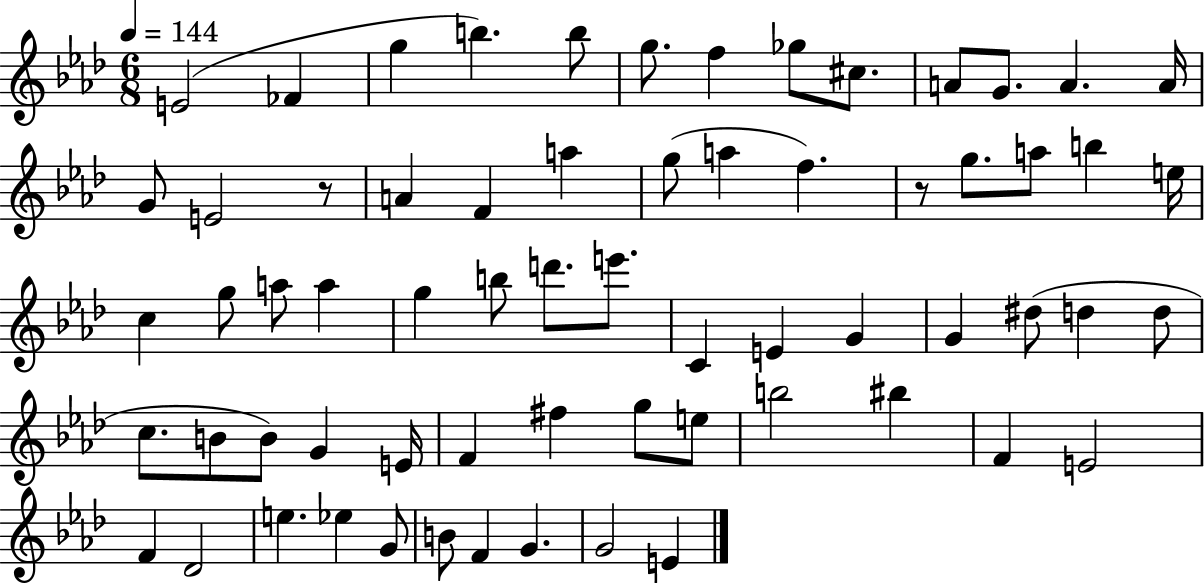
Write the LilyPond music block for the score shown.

{
  \clef treble
  \numericTimeSignature
  \time 6/8
  \key aes \major
  \tempo 4 = 144
  e'2( fes'4 | g''4 b''4.) b''8 | g''8. f''4 ges''8 cis''8. | a'8 g'8. a'4. a'16 | \break g'8 e'2 r8 | a'4 f'4 a''4 | g''8( a''4 f''4.) | r8 g''8. a''8 b''4 e''16 | \break c''4 g''8 a''8 a''4 | g''4 b''8 d'''8. e'''8. | c'4 e'4 g'4 | g'4 dis''8( d''4 d''8 | \break c''8. b'8 b'8) g'4 e'16 | f'4 fis''4 g''8 e''8 | b''2 bis''4 | f'4 e'2 | \break f'4 des'2 | e''4. ees''4 g'8 | b'8 f'4 g'4. | g'2 e'4 | \break \bar "|."
}